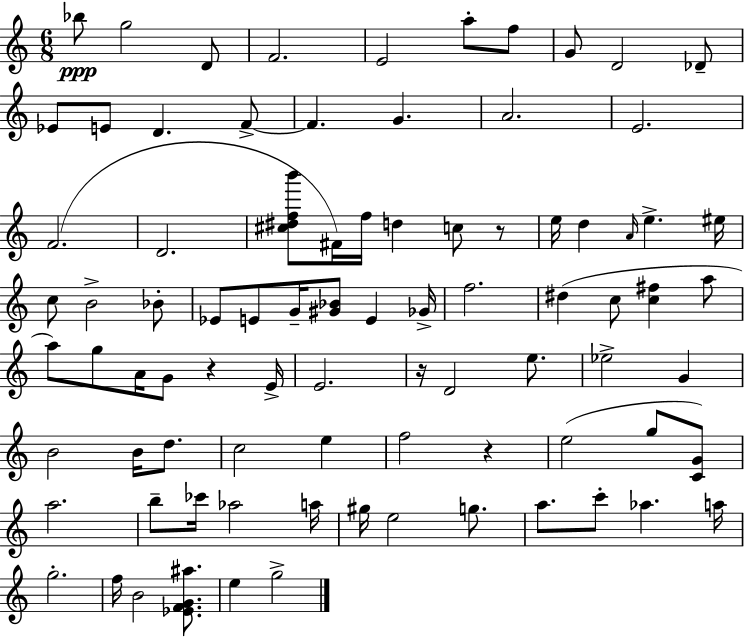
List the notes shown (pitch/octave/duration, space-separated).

Bb5/e G5/h D4/e F4/h. E4/h A5/e F5/e G4/e D4/h Db4/e Eb4/e E4/e D4/q. F4/e F4/q. G4/q. A4/h. E4/h. F4/h. D4/h. [C#5,D#5,F5,B6]/e F#4/s F5/s D5/q C5/e R/e E5/s D5/q {A4/s} E5/q. E#5/s C5/e B4/h Bb4/e Eb4/e E4/e G4/s [G#4,Bb4]/e E4/q Gb4/s F5/h. D#5/q C5/e [C5,F#5]/q A5/e A5/e G5/e A4/s G4/e R/q E4/s E4/h. R/s D4/h E5/e. Eb5/h G4/q B4/h B4/s D5/e. C5/h E5/q F5/h R/q E5/h G5/e [C4,G4]/e A5/h. B5/e Cb6/s Ab5/h A5/s G#5/s E5/h G5/e. A5/e. C6/e Ab5/q. A5/s G5/h. F5/s B4/h [Eb4,F4,G4,A#5]/e. E5/q G5/h